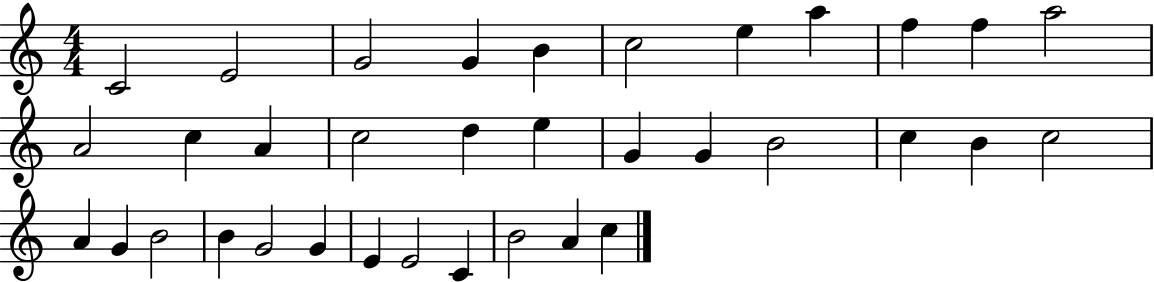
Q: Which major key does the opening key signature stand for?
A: C major